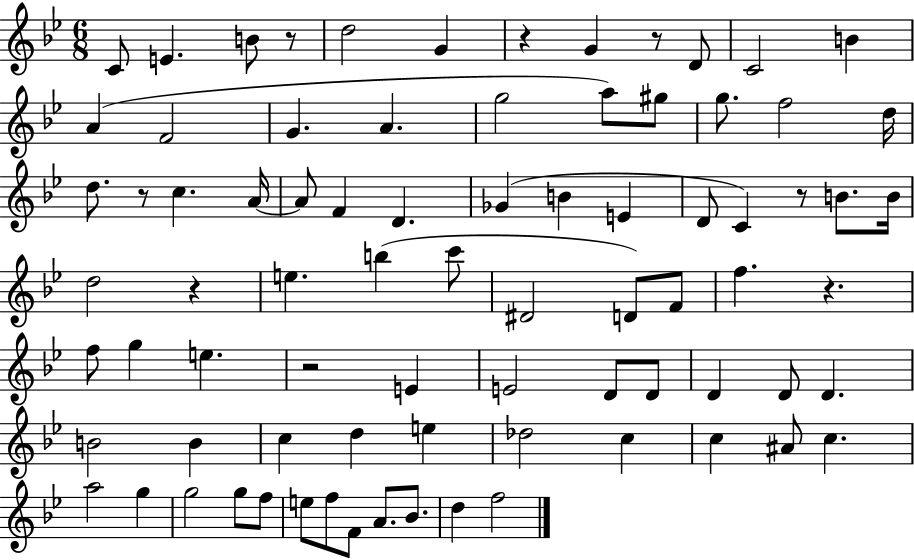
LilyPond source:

{
  \clef treble
  \numericTimeSignature
  \time 6/8
  \key bes \major
  c'8 e'4. b'8 r8 | d''2 g'4 | r4 g'4 r8 d'8 | c'2 b'4 | \break a'4( f'2 | g'4. a'4. | g''2 a''8) gis''8 | g''8. f''2 d''16 | \break d''8. r8 c''4. a'16~ | a'8 f'4 d'4. | ges'4( b'4 e'4 | d'8 c'4) r8 b'8. b'16 | \break d''2 r4 | e''4. b''4( c'''8 | dis'2 d'8) f'8 | f''4. r4. | \break f''8 g''4 e''4. | r2 e'4 | e'2 d'8 d'8 | d'4 d'8 d'4. | \break b'2 b'4 | c''4 d''4 e''4 | des''2 c''4 | c''4 ais'8 c''4. | \break a''2 g''4 | g''2 g''8 f''8 | e''8 f''8 f'8 a'8. bes'8. | d''4 f''2 | \break \bar "|."
}